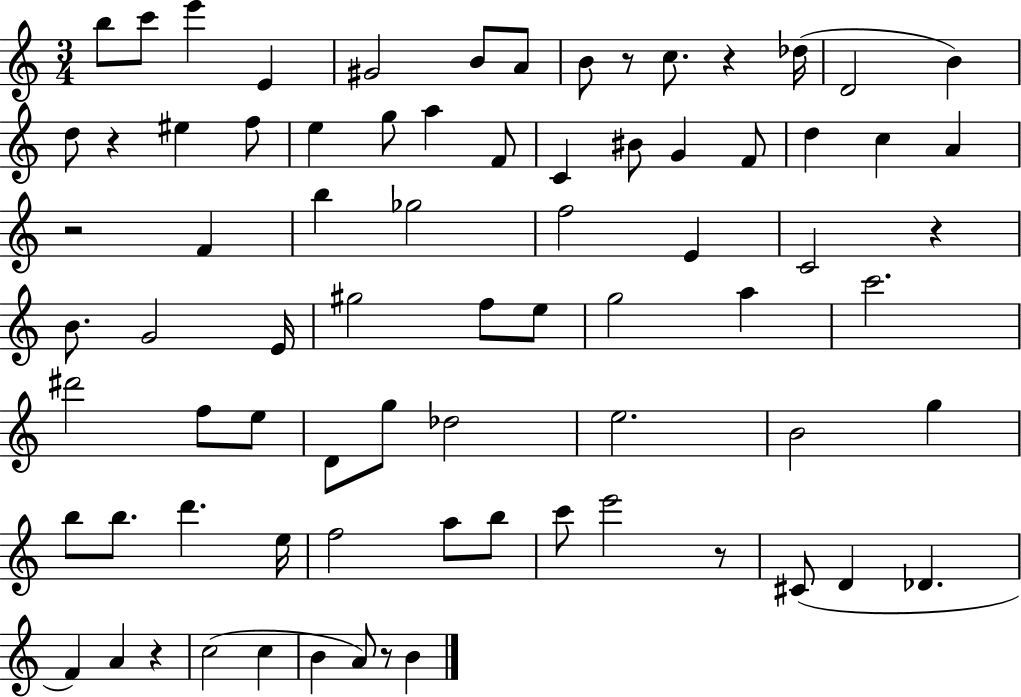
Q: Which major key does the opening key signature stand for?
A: C major